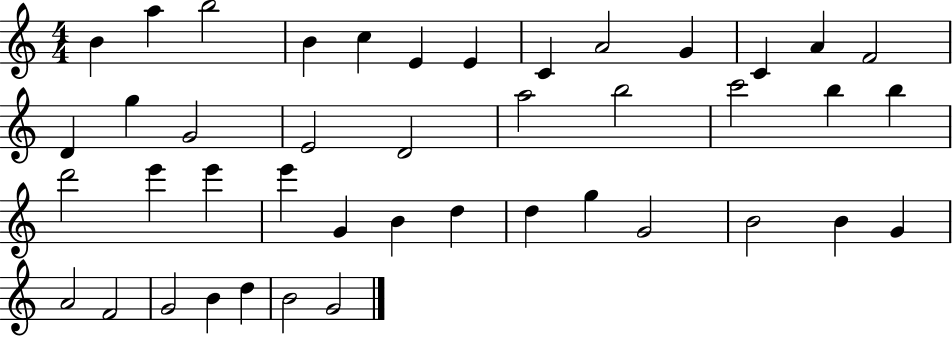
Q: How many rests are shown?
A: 0